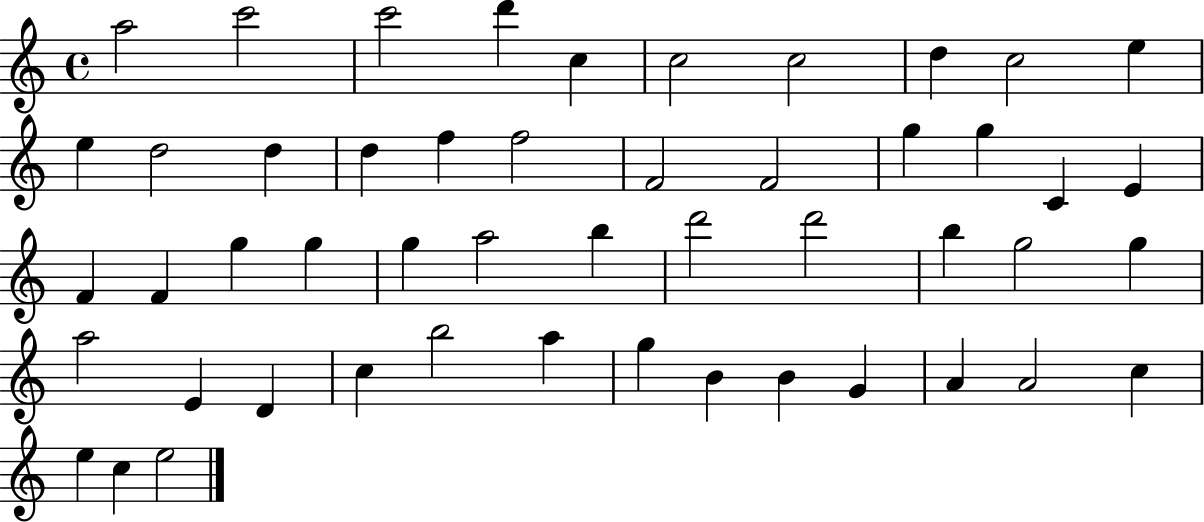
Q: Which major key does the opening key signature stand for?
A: C major